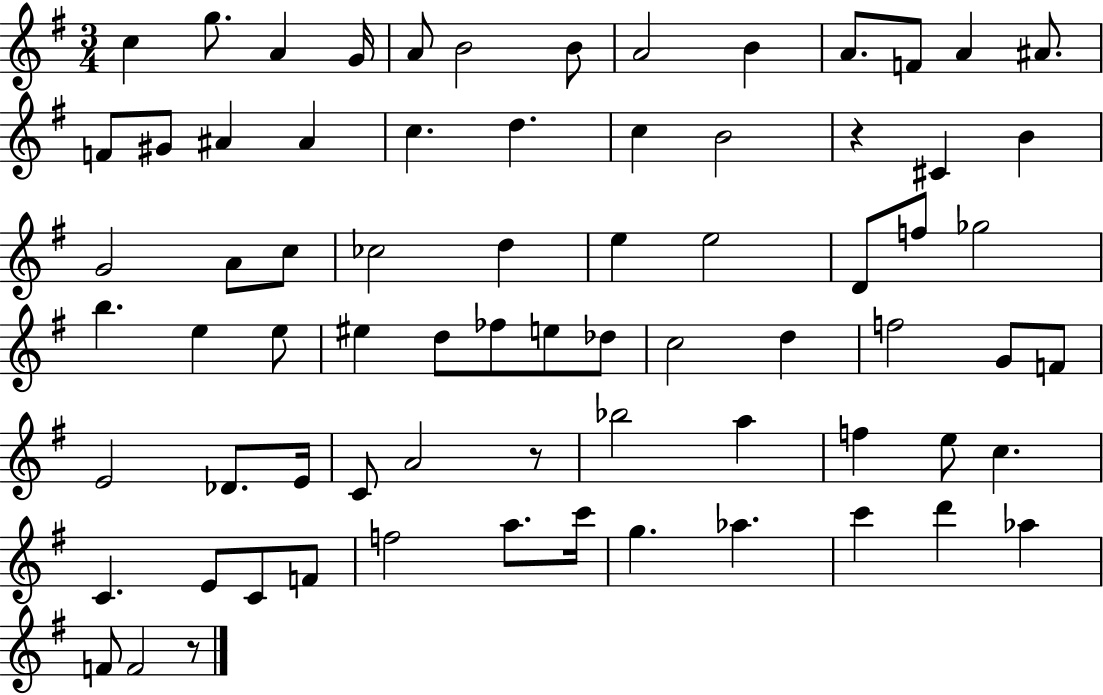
{
  \clef treble
  \numericTimeSignature
  \time 3/4
  \key g \major
  c''4 g''8. a'4 g'16 | a'8 b'2 b'8 | a'2 b'4 | a'8. f'8 a'4 ais'8. | \break f'8 gis'8 ais'4 ais'4 | c''4. d''4. | c''4 b'2 | r4 cis'4 b'4 | \break g'2 a'8 c''8 | ces''2 d''4 | e''4 e''2 | d'8 f''8 ges''2 | \break b''4. e''4 e''8 | eis''4 d''8 fes''8 e''8 des''8 | c''2 d''4 | f''2 g'8 f'8 | \break e'2 des'8. e'16 | c'8 a'2 r8 | bes''2 a''4 | f''4 e''8 c''4. | \break c'4. e'8 c'8 f'8 | f''2 a''8. c'''16 | g''4. aes''4. | c'''4 d'''4 aes''4 | \break f'8 f'2 r8 | \bar "|."
}